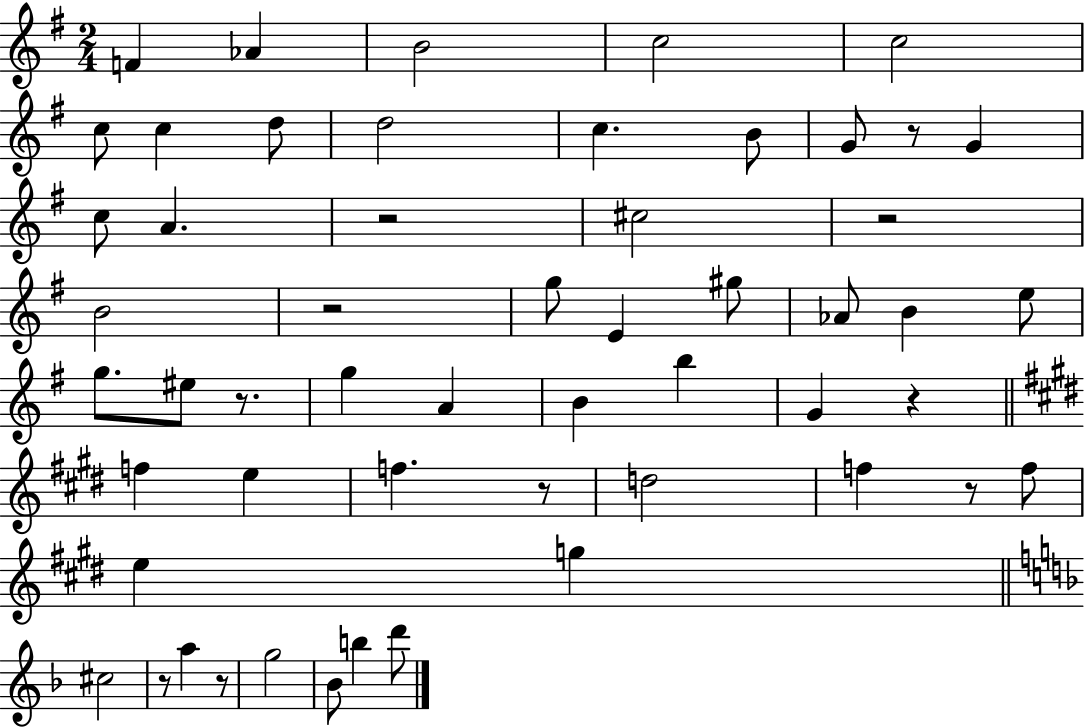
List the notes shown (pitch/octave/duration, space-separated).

F4/q Ab4/q B4/h C5/h C5/h C5/e C5/q D5/e D5/h C5/q. B4/e G4/e R/e G4/q C5/e A4/q. R/h C#5/h R/h B4/h R/h G5/e E4/q G#5/e Ab4/e B4/q E5/e G5/e. E#5/e R/e. G5/q A4/q B4/q B5/q G4/q R/q F5/q E5/q F5/q. R/e D5/h F5/q R/e F5/e E5/q G5/q C#5/h R/e A5/q R/e G5/h Bb4/e B5/q D6/e